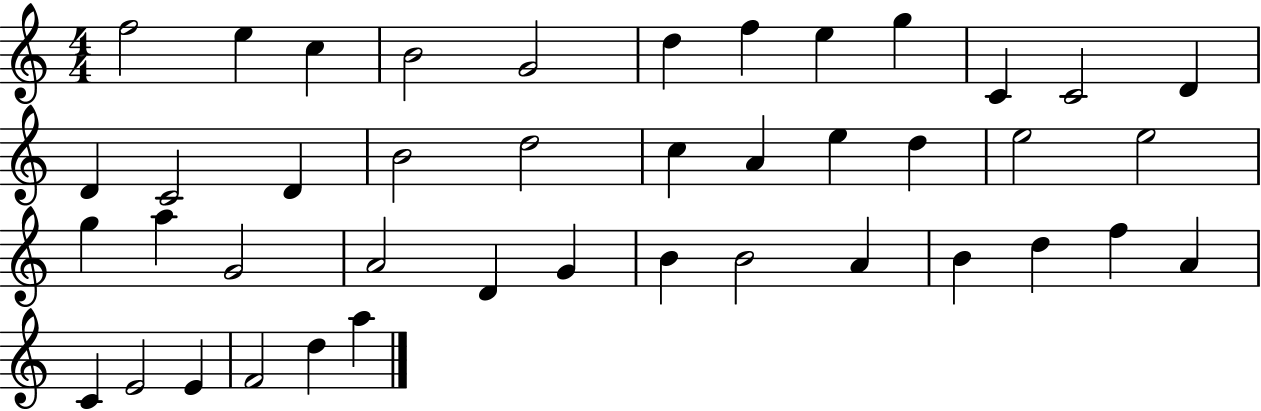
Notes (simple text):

F5/h E5/q C5/q B4/h G4/h D5/q F5/q E5/q G5/q C4/q C4/h D4/q D4/q C4/h D4/q B4/h D5/h C5/q A4/q E5/q D5/q E5/h E5/h G5/q A5/q G4/h A4/h D4/q G4/q B4/q B4/h A4/q B4/q D5/q F5/q A4/q C4/q E4/h E4/q F4/h D5/q A5/q